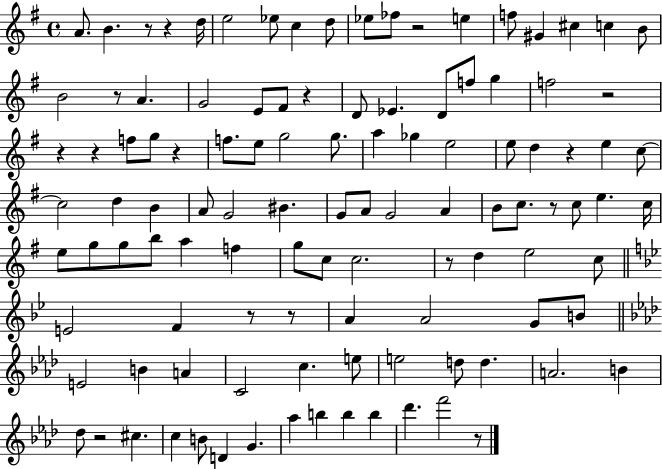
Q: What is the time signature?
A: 4/4